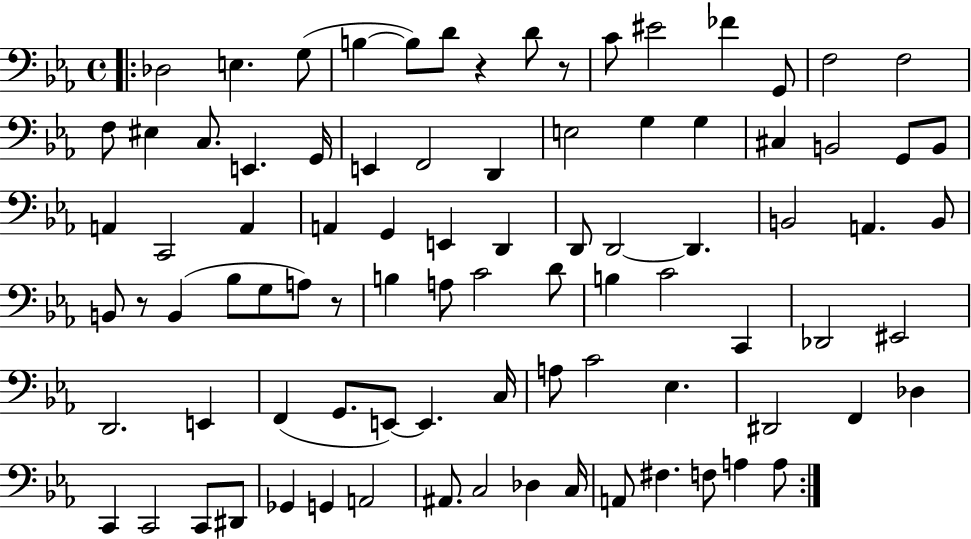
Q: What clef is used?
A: bass